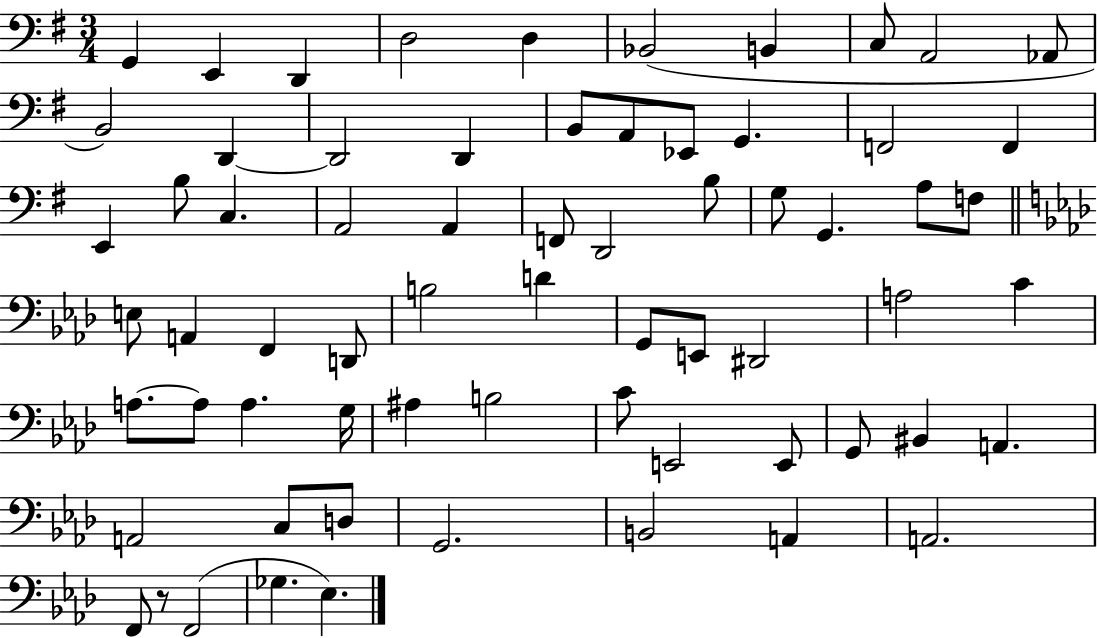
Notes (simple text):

G2/q E2/q D2/q D3/h D3/q Bb2/h B2/q C3/e A2/h Ab2/e B2/h D2/q D2/h D2/q B2/e A2/e Eb2/e G2/q. F2/h F2/q E2/q B3/e C3/q. A2/h A2/q F2/e D2/h B3/e G3/e G2/q. A3/e F3/e E3/e A2/q F2/q D2/e B3/h D4/q G2/e E2/e D#2/h A3/h C4/q A3/e. A3/e A3/q. G3/s A#3/q B3/h C4/e E2/h E2/e G2/e B#2/q A2/q. A2/h C3/e D3/e G2/h. B2/h A2/q A2/h. F2/e R/e F2/h Gb3/q. Eb3/q.